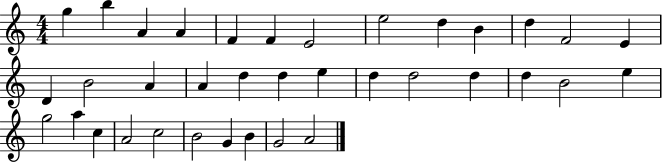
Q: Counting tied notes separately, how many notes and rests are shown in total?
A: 36